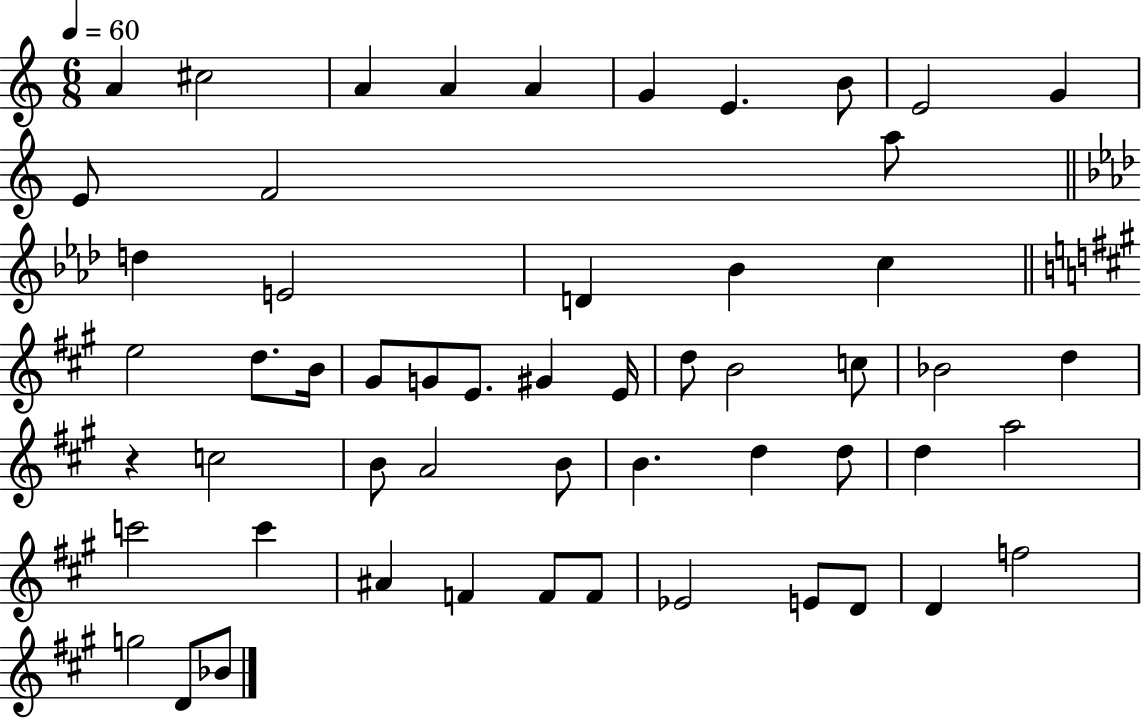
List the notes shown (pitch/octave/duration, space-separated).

A4/q C#5/h A4/q A4/q A4/q G4/q E4/q. B4/e E4/h G4/q E4/e F4/h A5/e D5/q E4/h D4/q Bb4/q C5/q E5/h D5/e. B4/s G#4/e G4/e E4/e. G#4/q E4/s D5/e B4/h C5/e Bb4/h D5/q R/q C5/h B4/e A4/h B4/e B4/q. D5/q D5/e D5/q A5/h C6/h C6/q A#4/q F4/q F4/e F4/e Eb4/h E4/e D4/e D4/q F5/h G5/h D4/e Bb4/e